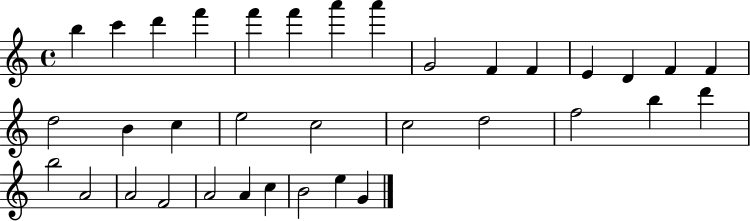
{
  \clef treble
  \time 4/4
  \defaultTimeSignature
  \key c \major
  b''4 c'''4 d'''4 f'''4 | f'''4 f'''4 a'''4 a'''4 | g'2 f'4 f'4 | e'4 d'4 f'4 f'4 | \break d''2 b'4 c''4 | e''2 c''2 | c''2 d''2 | f''2 b''4 d'''4 | \break b''2 a'2 | a'2 f'2 | a'2 a'4 c''4 | b'2 e''4 g'4 | \break \bar "|."
}